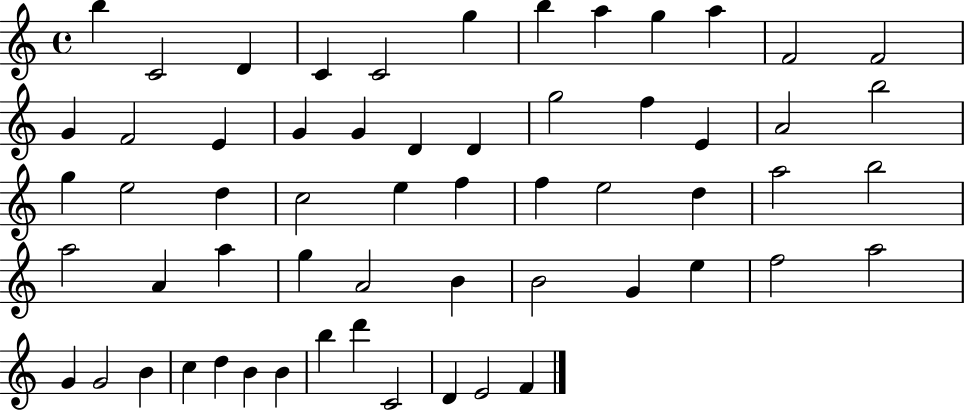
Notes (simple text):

B5/q C4/h D4/q C4/q C4/h G5/q B5/q A5/q G5/q A5/q F4/h F4/h G4/q F4/h E4/q G4/q G4/q D4/q D4/q G5/h F5/q E4/q A4/h B5/h G5/q E5/h D5/q C5/h E5/q F5/q F5/q E5/h D5/q A5/h B5/h A5/h A4/q A5/q G5/q A4/h B4/q B4/h G4/q E5/q F5/h A5/h G4/q G4/h B4/q C5/q D5/q B4/q B4/q B5/q D6/q C4/h D4/q E4/h F4/q